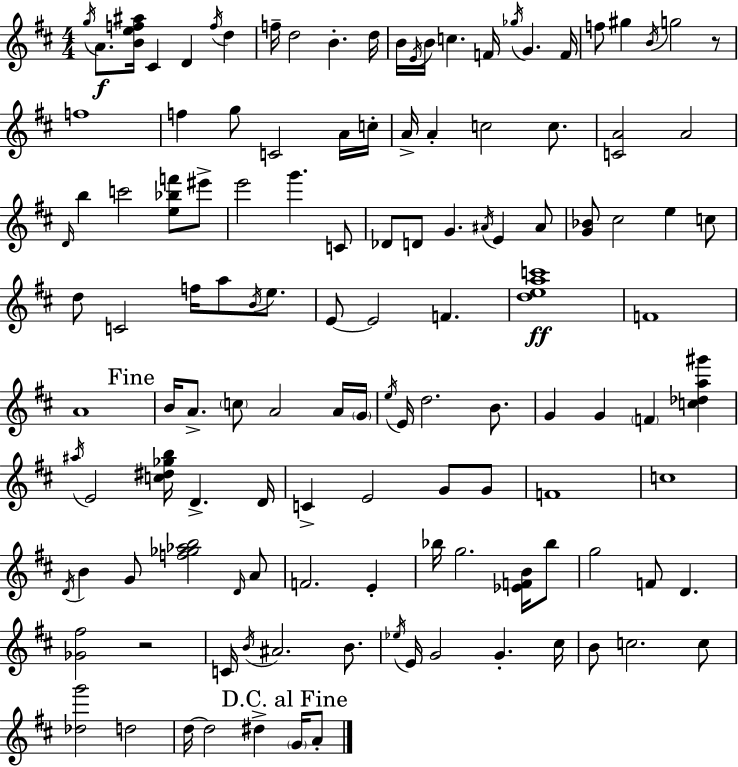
{G5/s} A4/e. [B4,E5,F5,A#5]/s C#4/q D4/q {F5/s} D5/q F5/s D5/h B4/q. D5/s B4/s {E4/s} B4/s C5/q. F4/s {Gb5/s} G4/q. F4/s F5/e G#5/q {B4/s} G5/h R/e F5/w F5/q G5/e C4/h A4/s C5/s A4/s A4/q C5/h C5/e. [C4,A4]/h A4/h {D4/s} B5/q C6/h [E5,Bb5,F6]/e E#6/e E6/h G6/q. C4/e Db4/e D4/e G4/q. {A#4/s} E4/q A#4/e [G4,Bb4]/e C#5/h E5/q C5/e D5/e C4/h F5/s A5/e {B4/s} E5/e. E4/e E4/h F4/q. [D5,E5,A5,C6]/w F4/w A4/w B4/s A4/e. C5/e A4/h A4/s G4/s {E5/s} E4/s D5/h. B4/e. G4/q G4/q F4/q [C5,Db5,A5,G#6]/q {A#5/s} E4/h [C5,D#5,Gb5,B5]/s D4/q. D4/s C4/q E4/h G4/e G4/e F4/w C5/w {D4/s} B4/q G4/e [F5,Gb5,Ab5,B5]/h {D4/s} A4/e F4/h. E4/q Bb5/s G5/h. [Eb4,F4,B4]/s Bb5/e G5/h F4/e D4/q. [Gb4,F#5]/h R/h C4/s {B4/s} A#4/h. B4/e. {Eb5/s} E4/s G4/h G4/q. C#5/s B4/e C5/h. C5/e [Db5,G6]/h D5/h D5/s D5/h D#5/q G4/s A4/e